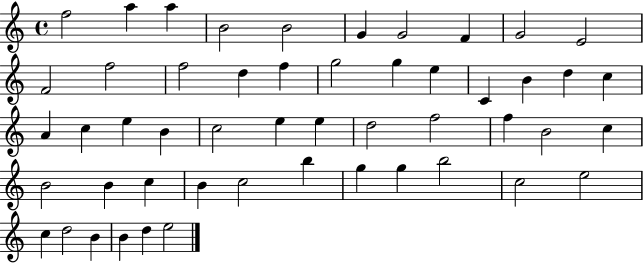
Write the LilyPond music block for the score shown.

{
  \clef treble
  \time 4/4
  \defaultTimeSignature
  \key c \major
  f''2 a''4 a''4 | b'2 b'2 | g'4 g'2 f'4 | g'2 e'2 | \break f'2 f''2 | f''2 d''4 f''4 | g''2 g''4 e''4 | c'4 b'4 d''4 c''4 | \break a'4 c''4 e''4 b'4 | c''2 e''4 e''4 | d''2 f''2 | f''4 b'2 c''4 | \break b'2 b'4 c''4 | b'4 c''2 b''4 | g''4 g''4 b''2 | c''2 e''2 | \break c''4 d''2 b'4 | b'4 d''4 e''2 | \bar "|."
}